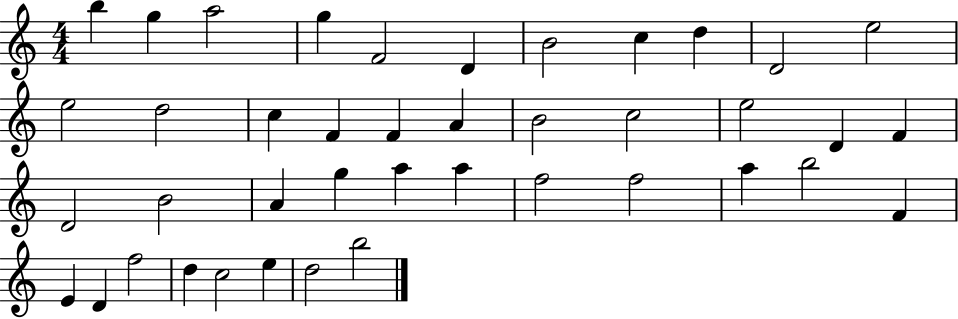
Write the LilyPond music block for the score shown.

{
  \clef treble
  \numericTimeSignature
  \time 4/4
  \key c \major
  b''4 g''4 a''2 | g''4 f'2 d'4 | b'2 c''4 d''4 | d'2 e''2 | \break e''2 d''2 | c''4 f'4 f'4 a'4 | b'2 c''2 | e''2 d'4 f'4 | \break d'2 b'2 | a'4 g''4 a''4 a''4 | f''2 f''2 | a''4 b''2 f'4 | \break e'4 d'4 f''2 | d''4 c''2 e''4 | d''2 b''2 | \bar "|."
}